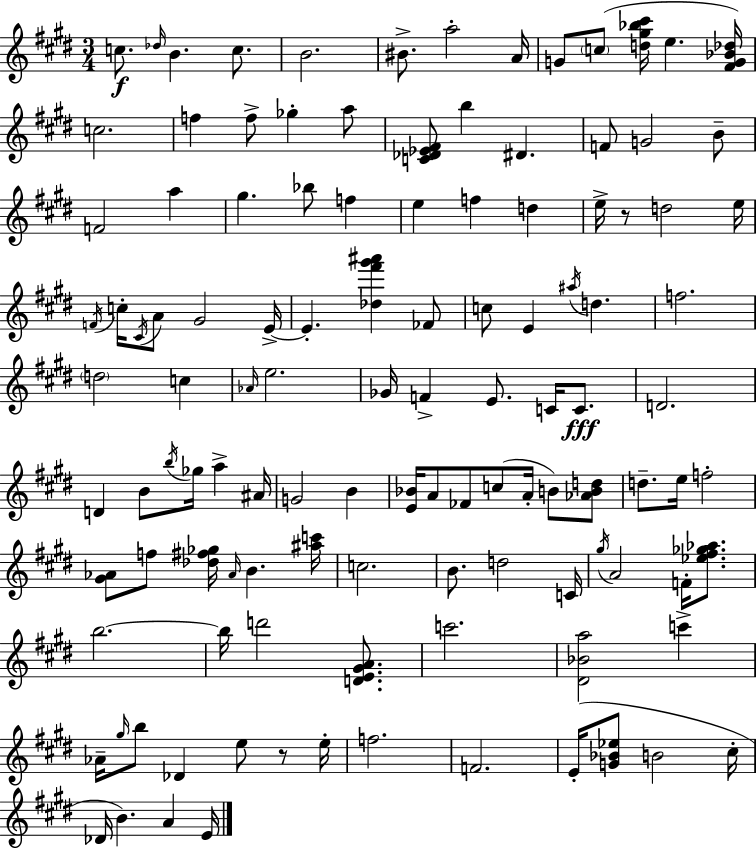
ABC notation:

X:1
T:
M:3/4
L:1/8
K:E
!f!=c3/2 {_d/2} B3 =c3/2 | B6 | !accent!^B3/2 .a4 A/2 | =G (=c [=d^g_b^c']/2 e3 [F=G_B_d]/2) |
=c6 | =f2 !accent!=f ._g2 a | [=C_D_EF] b2 ^D3 | =F =G4 !tenuto!B |
=F4 a2 | g3 _b =f2 | e2 =f2 =d2 | !accent!e/2 z =d4 e/2 |
{/=F/2} .=c/2 {/^C/2} A G4 !accent!E/2- | .E3 [_df'g'^a']2 _F | =c E2 {/^a/2} =d3 | =f6 |
=d4 =c2 | {_A/2} e6 | _G/2 !accent!=F2 E3/2 =C/2 !fff!=C3/2 | =D6 |
=D2 B {/b/2} _g/2 !accent!a2 ^A/2 | =G4 B2 | [E_B]/2 A _F (=c .A/2 =B) [_A=B=d] | !tenuto!=d3/2 e/2 .=f4 |
[G_A] =f [_d^f_g]/2 {_A/2} B3 [^a=c']/2 | =c6 | B3/2 =d4 =C/2 | {/g/2} A4 .=F/2 [_e^f_g_a]3/2 |
b6- | b/2 =d'4 [=DEGA]3/2 | =c'6 | [D_Ba]4 !accent!=c'2 |
!tenuto!_A/2 {g/2} b _D2 e z .e/2 | =f6 | =F6 | (.E/2 [=G_B_e] =B4 .c/2 |
_D/2 B3) A2 E/2 |]